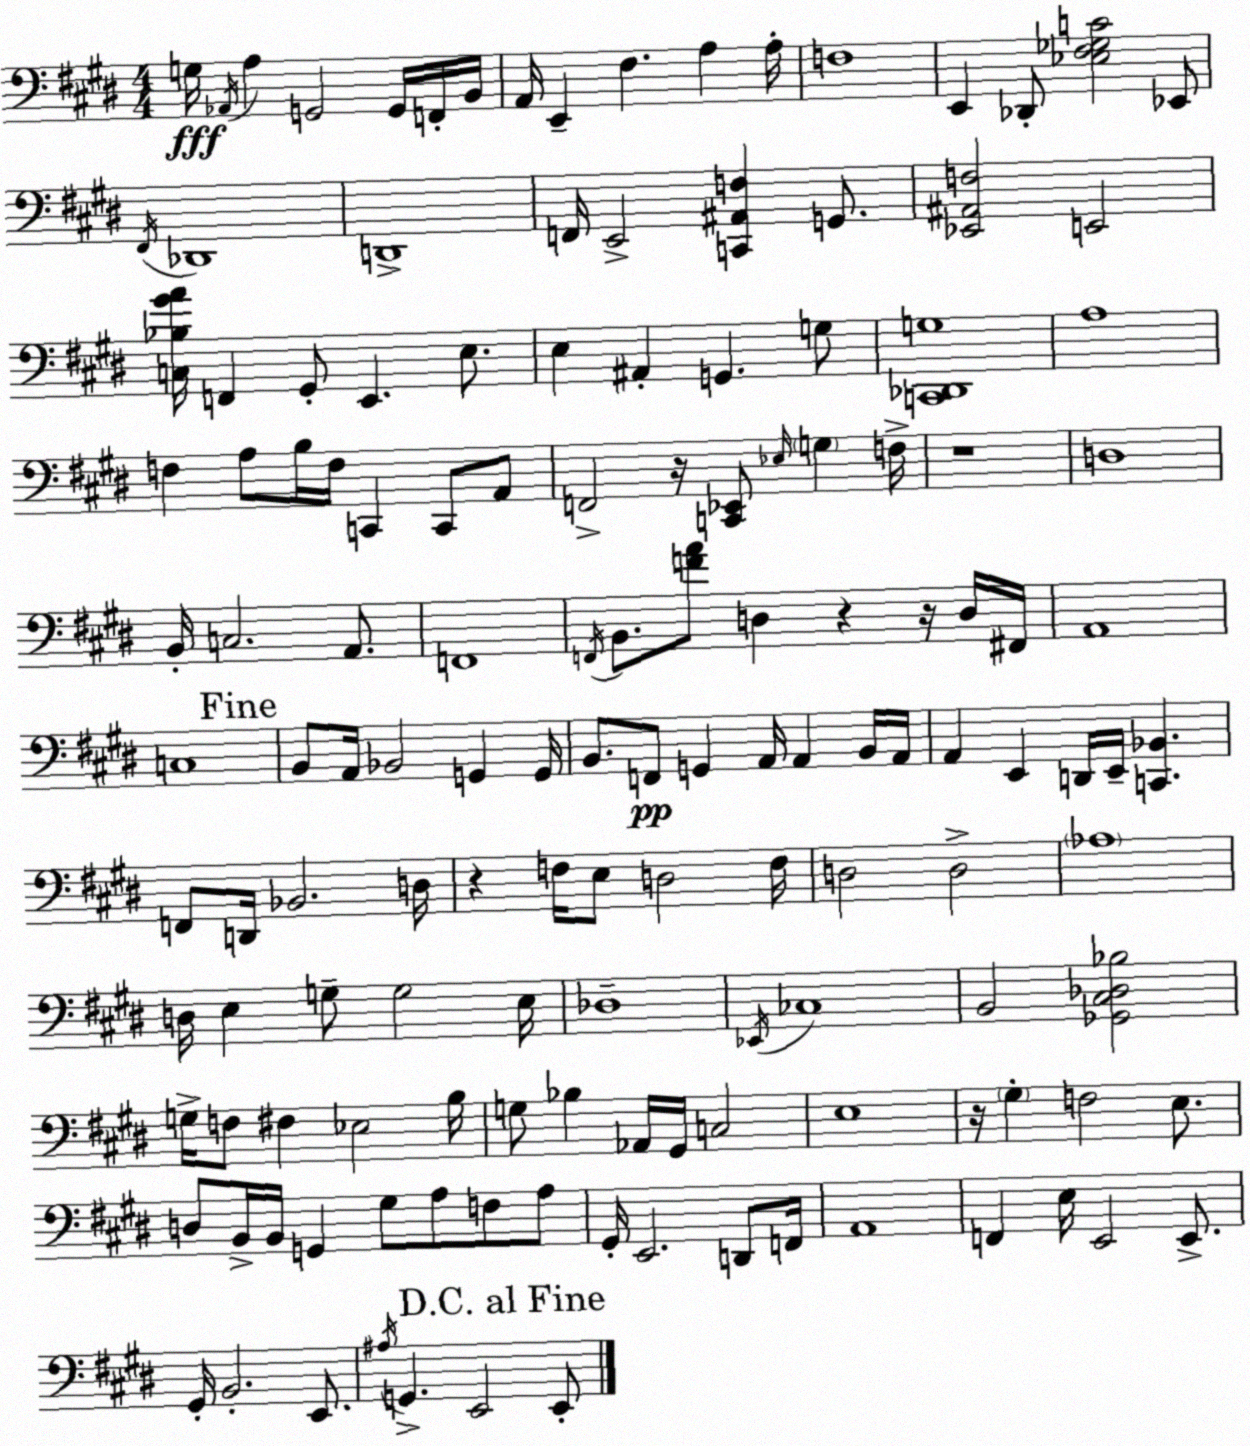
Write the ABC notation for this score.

X:1
T:
M:4/4
L:1/8
K:E clef=bass
!fff!=G,/2 {/_A,,/2} =A,2 =G,,4 =G,,/2 .=F,,/2 B,,/2 | A,,/2 !tenuto!E,,2 F,3 A,2 .A,/2 | =F,8 | E,,2 ._D,, [_E,F,_G,=C]4 _E,, |
{/F,,/2} _D,,8 | !accent!=D,,8 | =F,,/2 !accent!E,,4 [=C,,^A,,=F,]2 =G,,3/2 | [_E,,^A,,=F,]4 =E,,4 |
[=C,_B,GA]/2 =F,,2 .G,, E,,3 E,3/2 | E,2 .^A,,2 =G,,3 =G, | [=C,,_D,,=G,]8 | A,8 |
=F,2 A, B,/2 =F,/2 =C,,2 =C,, A,, | !accent!=F,,4 z/2 [=C,,_E,,] {_E,/2} =G,2 !accent!=F,/2 | z8 | =D,8 |
.B,,/2 =C,6 A,,3/2 | =F,,8 | {/=F,,/2} B,,3/2 [=FA] =D,2 z2 z/2 =D,/2 ^F,,/2 | A,,8 |
=C,8 "^Fine"| B,, A,,/2 _B,,4 =G,,2 =G,,/2 | B,,3/2 !pp!=F,, =G,,2 A,,/2 A,,2 B,,/2 A,,/2 | A,,2 E,,2 =D,,/2 !tenuto!E,,/2 [=C,,_B,,]3 |
=F,, =D,,/2 _B,,6 =D,/2 | z2 =F,/2 E, =D,4 =F,/2 | =D,4 !accent!=D,4 | _A,8 |
=D,/2 E,2 !tenuto!=G, =G,4 E,/2 | !tenuto!_D,8 | {/_E,,/2} _C,8 | B,,4 [_G,,C,_D,_B,]4 |
!accent!=G,/2 =F, ^F,2 _E,4 B,/2 | =G, _B,2 _A,,/2 ^G,,/2 =C,4 | E,8 | z/2 .G,2 =F,4 E,3/2 |
=D, !accent!B,,/2 B,,/2 =G,,2 ^G, A, =F, A, | .G,,/2 E,,6 =D,, =F,,/2 | A,,8 | =F,,2 E,/2 E,,4 !accent!E,,3/2 |
.G,,/2 .B,,6 E,,3/2 | {/^A,/2} !accent!=G,,3 E,,4 .E,, "^D.C. al Fine"|]